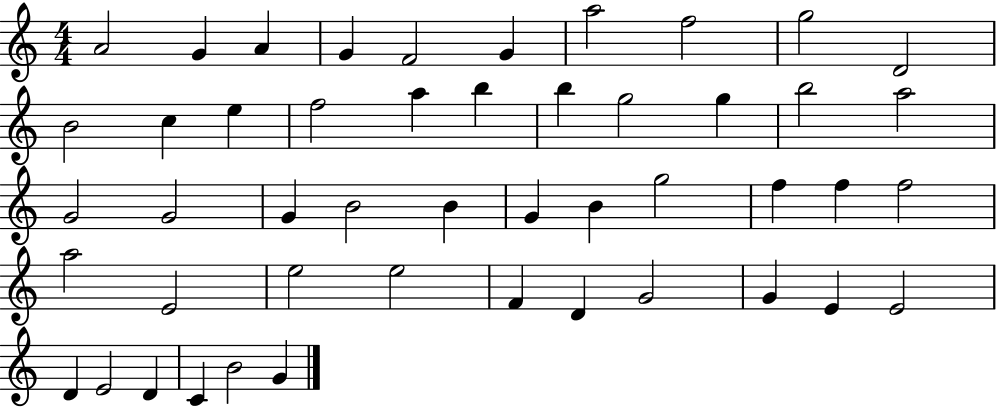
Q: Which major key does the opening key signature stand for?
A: C major